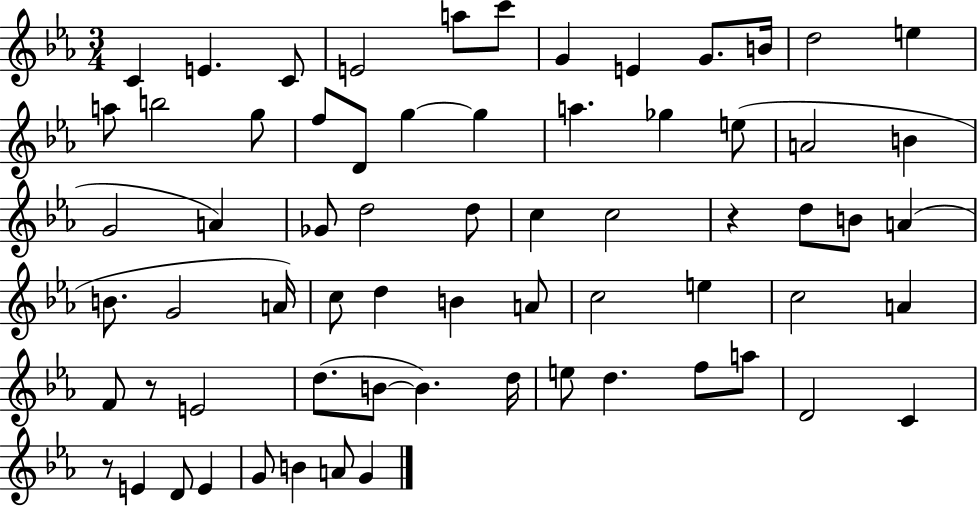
X:1
T:
M:3/4
L:1/8
K:Eb
C2 =E3 C | =E4 =a c' | G2 =E2 G3/2 =B/2 | d4 =e2 |
=a =b4 g | f D g2- g2 | =a3 _g2 (=e | =A4 =B2 |
G4 =A2) | _G d4 d | c2 c4 | z2 d =B (=A2 |
=B3/2 G4 =A/2) | c d2 =B2 =A | c4 =e2 | c4 =A2 |
F z =E4 | (d3/2 =B- =B3) d/2 | =e d3 f =a | D4 C2 |
z =E2 D =E2 | G =B2 =A G2 |]